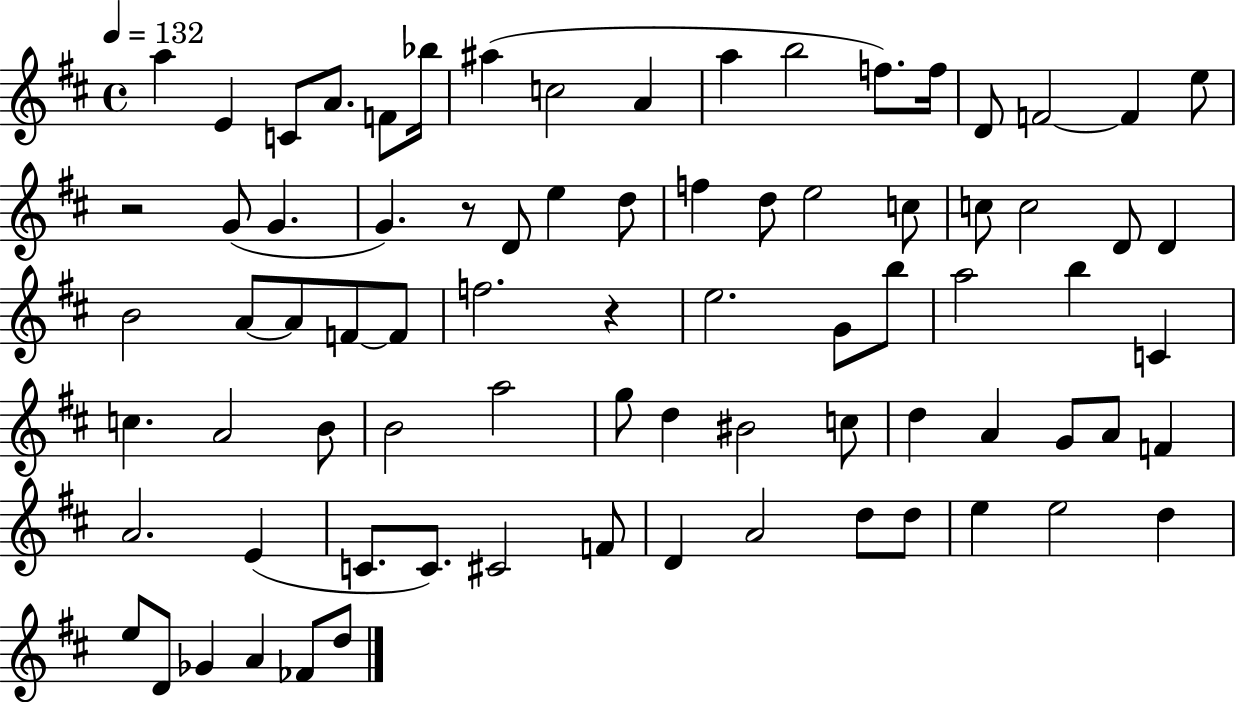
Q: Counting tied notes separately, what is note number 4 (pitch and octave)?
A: A4